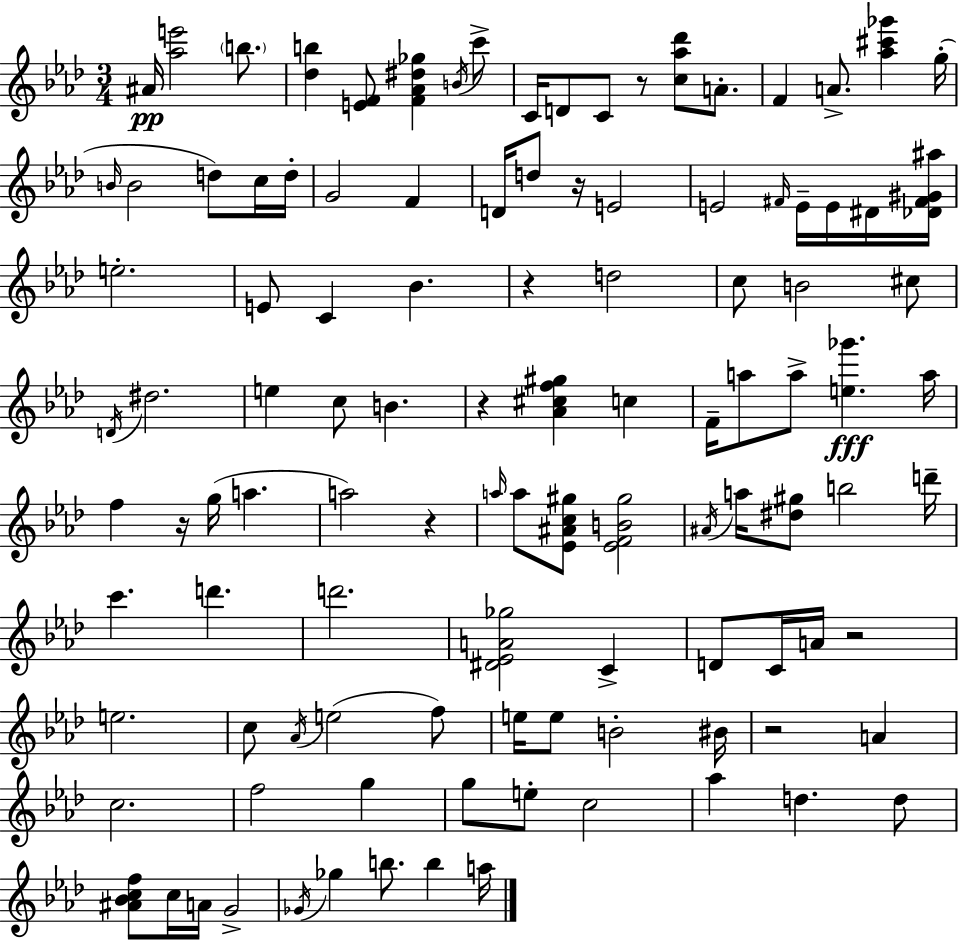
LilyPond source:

{
  \clef treble
  \numericTimeSignature
  \time 3/4
  \key aes \major
  ais'16\pp <aes'' e'''>2 \parenthesize b''8. | <des'' b''>4 <e' f'>8 <f' aes' dis'' ges''>4 \acciaccatura { b'16 } c'''8-> | c'16 d'8 c'8 r8 <c'' aes'' des'''>8 a'8.-. | f'4 a'8.-> <aes'' cis''' ges'''>4 g''16-.( | \break \grace { b'16 } b'2 d''8) c''16 d''16-. | g'2 f'4 | d'16 d''8 r16 e'2 | e'2 \grace { fis'16 } e'16-- e'16 dis'16 <des' fis' gis' ais''>16 | \break e''2.-. | e'8 c'4 bes'4. | r4 d''2 | c''8 b'2 cis''8 | \break \acciaccatura { d'16 } dis''2. | e''4 c''8 b'4. | r4 <aes' cis'' f'' gis''>4 c''4 | f'16-- a''8 a''8-> <e'' ges'''>4.\fff a''16 | \break f''4 r16 g''16( a''4. | a''2) r4 | \grace { a''16 } a''8 <ees' ais' c'' gis''>8 <ees' f' b' gis''>2 | \acciaccatura { ais'16 } a''16 <dis'' gis''>8 b''2 d'''16-- | \break c'''4. d'''4. | d'''2. | <dis' ees' a' ges''>2 c'4-> | d'8 c'16 a'16 r2 | \break e''2. | c''8 \acciaccatura { aes'16 }( e''2 f''8) | e''16 e''8 b'2-. bis'16 | r2 a'4 | \break c''2. | f''2 g''4 | g''8 e''8-. c''2 | aes''4 d''4. d''8 | \break <ais' bes' c'' f''>8 c''16 a'16 g'2-> | \acciaccatura { ges'16 } ges''4 b''8. b''4 a''16 | \bar "|."
}